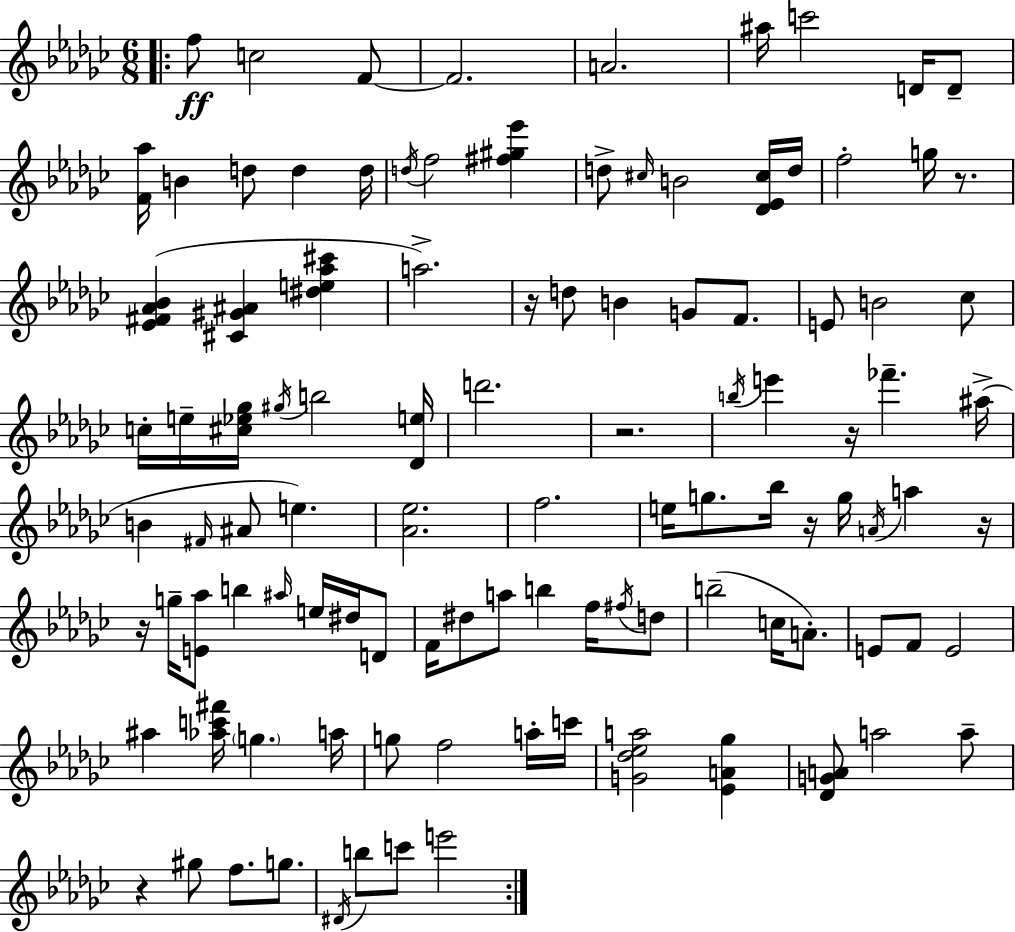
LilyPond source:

{
  \clef treble
  \numericTimeSignature
  \time 6/8
  \key ees \minor
  \repeat volta 2 { \bar ".|:" f''8\ff c''2 f'8~ | f'2. | a'2. | ais''16 c'''2 d'16 d'8-- | \break <f' aes''>16 b'4 d''8 d''4 d''16 | \acciaccatura { d''16 } f''2 <fis'' gis'' ees'''>4 | d''8-> \grace { cis''16 } b'2 <des' ees' cis''>16 d''16 | f''2-. g''16 r8. | \break <ees' fis' aes' bes'>4( <cis' gis' ais'>4 <dis'' e'' aes'' cis'''>4 | a''2.->) | r16 d''8 b'4 g'8 f'8. | e'8 b'2 ces''8 | \break c''16-. e''16-- <cis'' ees'' ges''>16 \acciaccatura { gis''16 } b''2 <des' e''>16 | d'''2. | r2. | \acciaccatura { b''16 } e'''4 r16 fes'''4.-- ais''16->( | \break b'4 \grace { fis'16 } ais'8 e''4.) | <aes' ees''>2. | f''2. | e''16 g''8. bes''16 r16 g''16 \acciaccatura { a'16 } a''4 r16 | \break r16 g''16-- <e' aes''>8 b''4 \grace { ais''16 } e''16 dis''16 d'8 | f'16 dis''8 a''8 b''4 f''16 \acciaccatura { fis''16 } d''8 | b''2--( c''16 a'8.-.) | e'8 f'8 e'2 | \break ais''4 <aes'' c''' fis'''>16 \parenthesize g''4. a''16 | g''8 f''2 a''16-. c'''16 | <g' des'' ees'' a''>2 <ees' a' ges''>4 | <des' g' a'>8 a''2 a''8-- | \break r4 gis''8 f''8. g''8. | \acciaccatura { dis'16 } b''8 c'''8 e'''2 | }
}